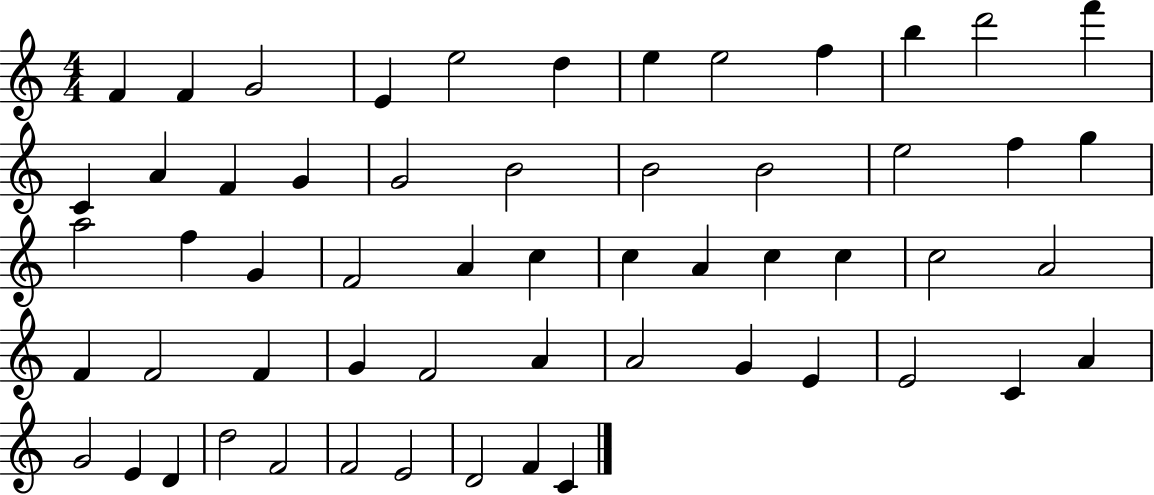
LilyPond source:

{
  \clef treble
  \numericTimeSignature
  \time 4/4
  \key c \major
  f'4 f'4 g'2 | e'4 e''2 d''4 | e''4 e''2 f''4 | b''4 d'''2 f'''4 | \break c'4 a'4 f'4 g'4 | g'2 b'2 | b'2 b'2 | e''2 f''4 g''4 | \break a''2 f''4 g'4 | f'2 a'4 c''4 | c''4 a'4 c''4 c''4 | c''2 a'2 | \break f'4 f'2 f'4 | g'4 f'2 a'4 | a'2 g'4 e'4 | e'2 c'4 a'4 | \break g'2 e'4 d'4 | d''2 f'2 | f'2 e'2 | d'2 f'4 c'4 | \break \bar "|."
}